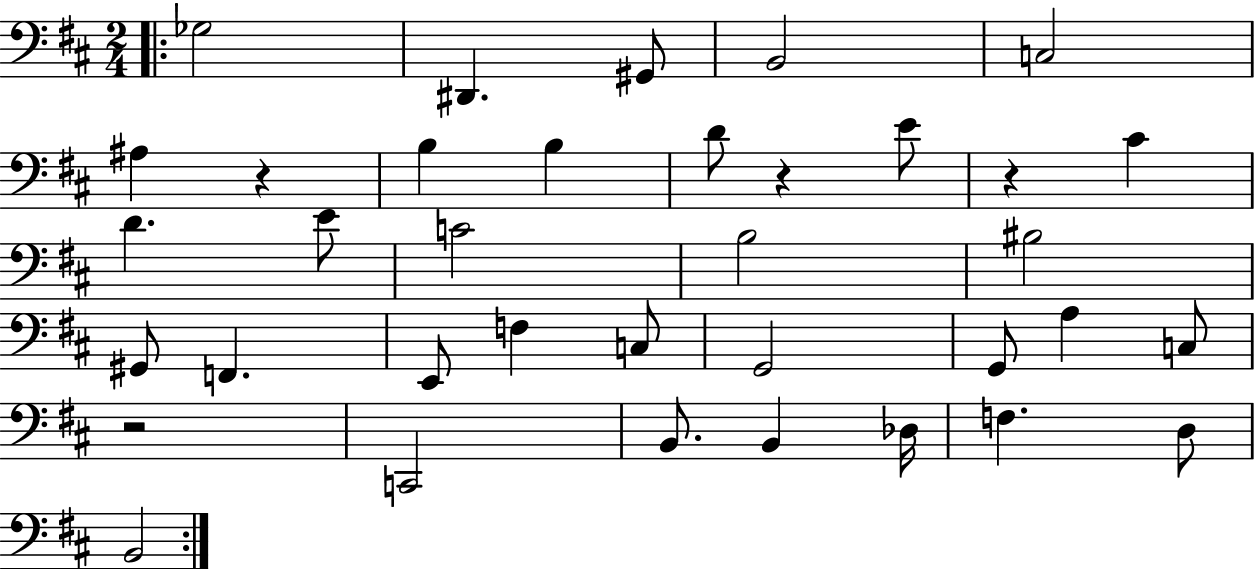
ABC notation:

X:1
T:
M:2/4
L:1/8
K:D clef=bass
|: _G,4 | ^D,,3 ^G,, | B,,4 | =C,4 |
^A,2 z2 | B,2 B,2 | D z2 E | z2 C2 |
D3 E | =C4 | B,4 | ^B,4 |
^G,, =F,,3 | E,, =F,2 =C, | G,,4 | G,, A,2 =C, |
z4 | =C,,4 | B,,3/2 B,,2 _D,/2 | =F,3 D, |
B,,4 :|